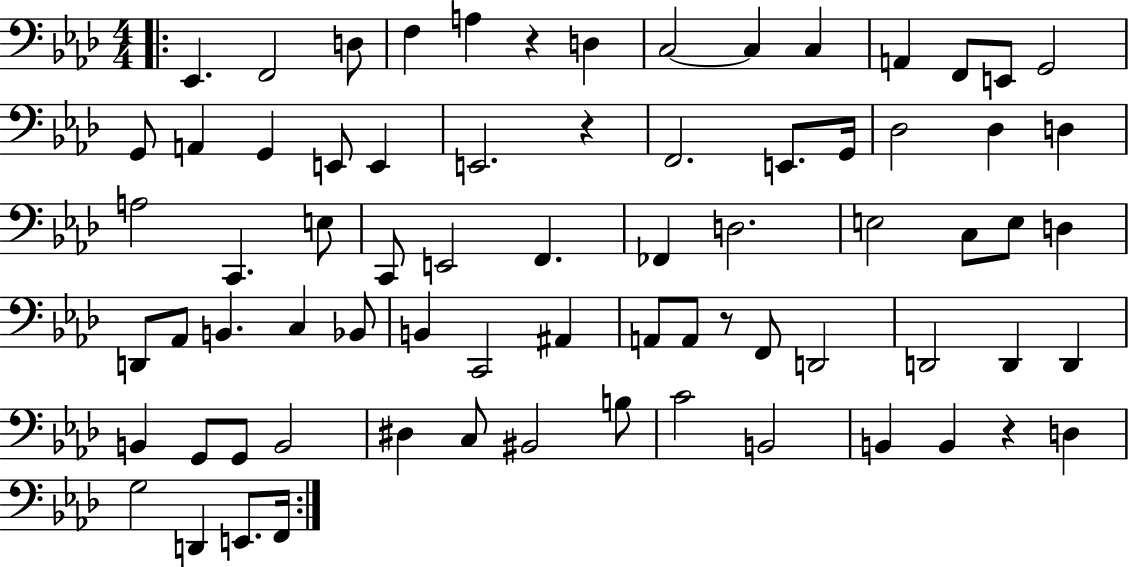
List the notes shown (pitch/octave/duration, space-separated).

Eb2/q. F2/h D3/e F3/q A3/q R/q D3/q C3/h C3/q C3/q A2/q F2/e E2/e G2/h G2/e A2/q G2/q E2/e E2/q E2/h. R/q F2/h. E2/e. G2/s Db3/h Db3/q D3/q A3/h C2/q. E3/e C2/e E2/h F2/q. Fb2/q D3/h. E3/h C3/e E3/e D3/q D2/e Ab2/e B2/q. C3/q Bb2/e B2/q C2/h A#2/q A2/e A2/e R/e F2/e D2/h D2/h D2/q D2/q B2/q G2/e G2/e B2/h D#3/q C3/e B#2/h B3/e C4/h B2/h B2/q B2/q R/q D3/q G3/h D2/q E2/e. F2/s